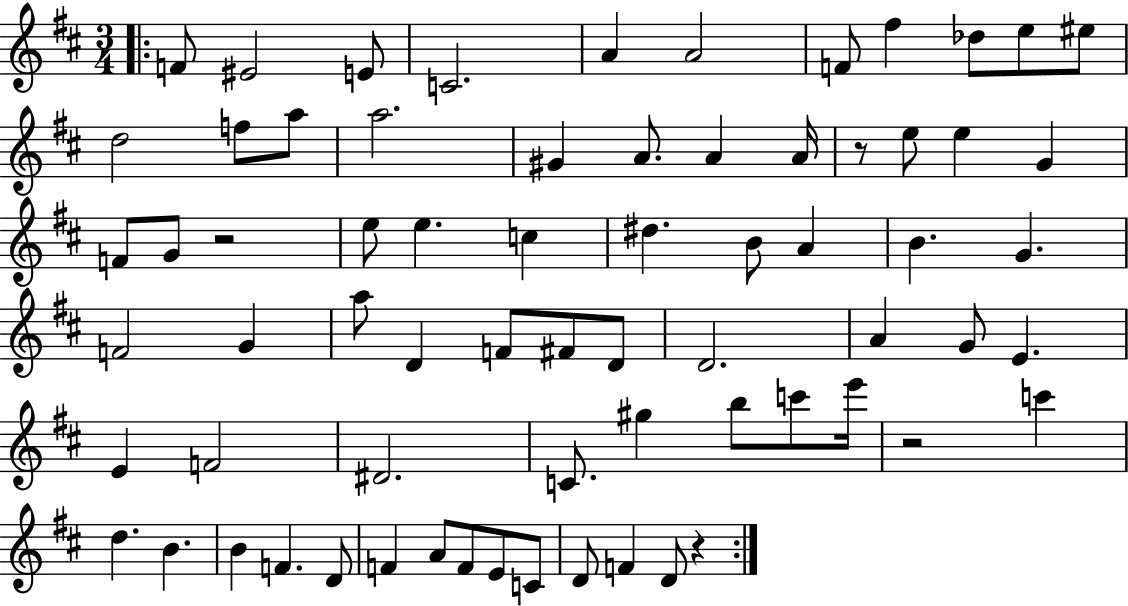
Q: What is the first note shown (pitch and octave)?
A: F4